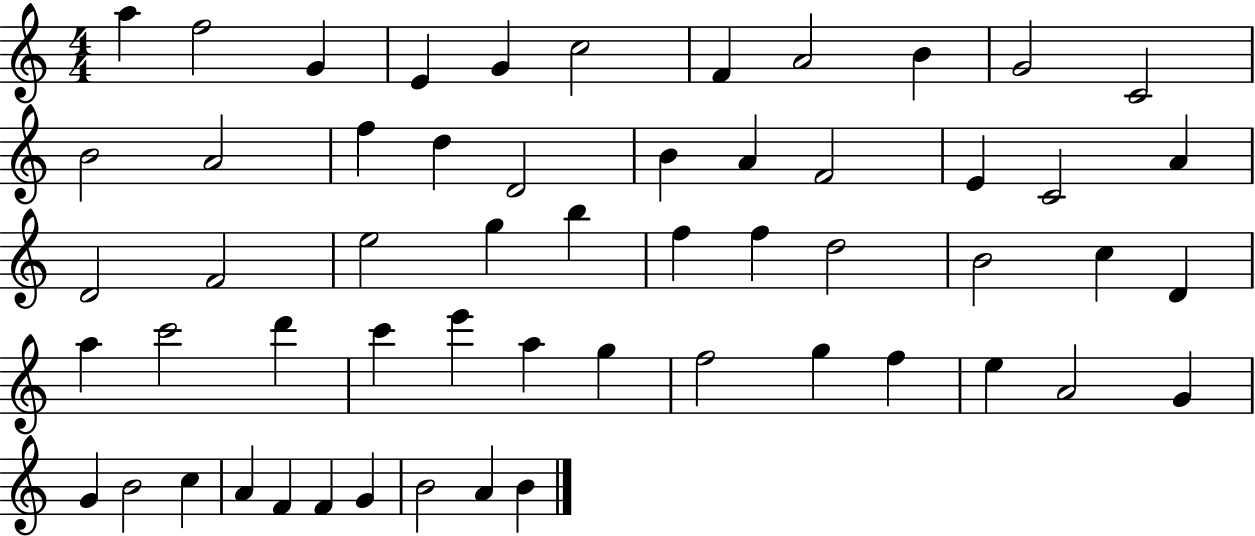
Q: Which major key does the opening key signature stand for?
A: C major